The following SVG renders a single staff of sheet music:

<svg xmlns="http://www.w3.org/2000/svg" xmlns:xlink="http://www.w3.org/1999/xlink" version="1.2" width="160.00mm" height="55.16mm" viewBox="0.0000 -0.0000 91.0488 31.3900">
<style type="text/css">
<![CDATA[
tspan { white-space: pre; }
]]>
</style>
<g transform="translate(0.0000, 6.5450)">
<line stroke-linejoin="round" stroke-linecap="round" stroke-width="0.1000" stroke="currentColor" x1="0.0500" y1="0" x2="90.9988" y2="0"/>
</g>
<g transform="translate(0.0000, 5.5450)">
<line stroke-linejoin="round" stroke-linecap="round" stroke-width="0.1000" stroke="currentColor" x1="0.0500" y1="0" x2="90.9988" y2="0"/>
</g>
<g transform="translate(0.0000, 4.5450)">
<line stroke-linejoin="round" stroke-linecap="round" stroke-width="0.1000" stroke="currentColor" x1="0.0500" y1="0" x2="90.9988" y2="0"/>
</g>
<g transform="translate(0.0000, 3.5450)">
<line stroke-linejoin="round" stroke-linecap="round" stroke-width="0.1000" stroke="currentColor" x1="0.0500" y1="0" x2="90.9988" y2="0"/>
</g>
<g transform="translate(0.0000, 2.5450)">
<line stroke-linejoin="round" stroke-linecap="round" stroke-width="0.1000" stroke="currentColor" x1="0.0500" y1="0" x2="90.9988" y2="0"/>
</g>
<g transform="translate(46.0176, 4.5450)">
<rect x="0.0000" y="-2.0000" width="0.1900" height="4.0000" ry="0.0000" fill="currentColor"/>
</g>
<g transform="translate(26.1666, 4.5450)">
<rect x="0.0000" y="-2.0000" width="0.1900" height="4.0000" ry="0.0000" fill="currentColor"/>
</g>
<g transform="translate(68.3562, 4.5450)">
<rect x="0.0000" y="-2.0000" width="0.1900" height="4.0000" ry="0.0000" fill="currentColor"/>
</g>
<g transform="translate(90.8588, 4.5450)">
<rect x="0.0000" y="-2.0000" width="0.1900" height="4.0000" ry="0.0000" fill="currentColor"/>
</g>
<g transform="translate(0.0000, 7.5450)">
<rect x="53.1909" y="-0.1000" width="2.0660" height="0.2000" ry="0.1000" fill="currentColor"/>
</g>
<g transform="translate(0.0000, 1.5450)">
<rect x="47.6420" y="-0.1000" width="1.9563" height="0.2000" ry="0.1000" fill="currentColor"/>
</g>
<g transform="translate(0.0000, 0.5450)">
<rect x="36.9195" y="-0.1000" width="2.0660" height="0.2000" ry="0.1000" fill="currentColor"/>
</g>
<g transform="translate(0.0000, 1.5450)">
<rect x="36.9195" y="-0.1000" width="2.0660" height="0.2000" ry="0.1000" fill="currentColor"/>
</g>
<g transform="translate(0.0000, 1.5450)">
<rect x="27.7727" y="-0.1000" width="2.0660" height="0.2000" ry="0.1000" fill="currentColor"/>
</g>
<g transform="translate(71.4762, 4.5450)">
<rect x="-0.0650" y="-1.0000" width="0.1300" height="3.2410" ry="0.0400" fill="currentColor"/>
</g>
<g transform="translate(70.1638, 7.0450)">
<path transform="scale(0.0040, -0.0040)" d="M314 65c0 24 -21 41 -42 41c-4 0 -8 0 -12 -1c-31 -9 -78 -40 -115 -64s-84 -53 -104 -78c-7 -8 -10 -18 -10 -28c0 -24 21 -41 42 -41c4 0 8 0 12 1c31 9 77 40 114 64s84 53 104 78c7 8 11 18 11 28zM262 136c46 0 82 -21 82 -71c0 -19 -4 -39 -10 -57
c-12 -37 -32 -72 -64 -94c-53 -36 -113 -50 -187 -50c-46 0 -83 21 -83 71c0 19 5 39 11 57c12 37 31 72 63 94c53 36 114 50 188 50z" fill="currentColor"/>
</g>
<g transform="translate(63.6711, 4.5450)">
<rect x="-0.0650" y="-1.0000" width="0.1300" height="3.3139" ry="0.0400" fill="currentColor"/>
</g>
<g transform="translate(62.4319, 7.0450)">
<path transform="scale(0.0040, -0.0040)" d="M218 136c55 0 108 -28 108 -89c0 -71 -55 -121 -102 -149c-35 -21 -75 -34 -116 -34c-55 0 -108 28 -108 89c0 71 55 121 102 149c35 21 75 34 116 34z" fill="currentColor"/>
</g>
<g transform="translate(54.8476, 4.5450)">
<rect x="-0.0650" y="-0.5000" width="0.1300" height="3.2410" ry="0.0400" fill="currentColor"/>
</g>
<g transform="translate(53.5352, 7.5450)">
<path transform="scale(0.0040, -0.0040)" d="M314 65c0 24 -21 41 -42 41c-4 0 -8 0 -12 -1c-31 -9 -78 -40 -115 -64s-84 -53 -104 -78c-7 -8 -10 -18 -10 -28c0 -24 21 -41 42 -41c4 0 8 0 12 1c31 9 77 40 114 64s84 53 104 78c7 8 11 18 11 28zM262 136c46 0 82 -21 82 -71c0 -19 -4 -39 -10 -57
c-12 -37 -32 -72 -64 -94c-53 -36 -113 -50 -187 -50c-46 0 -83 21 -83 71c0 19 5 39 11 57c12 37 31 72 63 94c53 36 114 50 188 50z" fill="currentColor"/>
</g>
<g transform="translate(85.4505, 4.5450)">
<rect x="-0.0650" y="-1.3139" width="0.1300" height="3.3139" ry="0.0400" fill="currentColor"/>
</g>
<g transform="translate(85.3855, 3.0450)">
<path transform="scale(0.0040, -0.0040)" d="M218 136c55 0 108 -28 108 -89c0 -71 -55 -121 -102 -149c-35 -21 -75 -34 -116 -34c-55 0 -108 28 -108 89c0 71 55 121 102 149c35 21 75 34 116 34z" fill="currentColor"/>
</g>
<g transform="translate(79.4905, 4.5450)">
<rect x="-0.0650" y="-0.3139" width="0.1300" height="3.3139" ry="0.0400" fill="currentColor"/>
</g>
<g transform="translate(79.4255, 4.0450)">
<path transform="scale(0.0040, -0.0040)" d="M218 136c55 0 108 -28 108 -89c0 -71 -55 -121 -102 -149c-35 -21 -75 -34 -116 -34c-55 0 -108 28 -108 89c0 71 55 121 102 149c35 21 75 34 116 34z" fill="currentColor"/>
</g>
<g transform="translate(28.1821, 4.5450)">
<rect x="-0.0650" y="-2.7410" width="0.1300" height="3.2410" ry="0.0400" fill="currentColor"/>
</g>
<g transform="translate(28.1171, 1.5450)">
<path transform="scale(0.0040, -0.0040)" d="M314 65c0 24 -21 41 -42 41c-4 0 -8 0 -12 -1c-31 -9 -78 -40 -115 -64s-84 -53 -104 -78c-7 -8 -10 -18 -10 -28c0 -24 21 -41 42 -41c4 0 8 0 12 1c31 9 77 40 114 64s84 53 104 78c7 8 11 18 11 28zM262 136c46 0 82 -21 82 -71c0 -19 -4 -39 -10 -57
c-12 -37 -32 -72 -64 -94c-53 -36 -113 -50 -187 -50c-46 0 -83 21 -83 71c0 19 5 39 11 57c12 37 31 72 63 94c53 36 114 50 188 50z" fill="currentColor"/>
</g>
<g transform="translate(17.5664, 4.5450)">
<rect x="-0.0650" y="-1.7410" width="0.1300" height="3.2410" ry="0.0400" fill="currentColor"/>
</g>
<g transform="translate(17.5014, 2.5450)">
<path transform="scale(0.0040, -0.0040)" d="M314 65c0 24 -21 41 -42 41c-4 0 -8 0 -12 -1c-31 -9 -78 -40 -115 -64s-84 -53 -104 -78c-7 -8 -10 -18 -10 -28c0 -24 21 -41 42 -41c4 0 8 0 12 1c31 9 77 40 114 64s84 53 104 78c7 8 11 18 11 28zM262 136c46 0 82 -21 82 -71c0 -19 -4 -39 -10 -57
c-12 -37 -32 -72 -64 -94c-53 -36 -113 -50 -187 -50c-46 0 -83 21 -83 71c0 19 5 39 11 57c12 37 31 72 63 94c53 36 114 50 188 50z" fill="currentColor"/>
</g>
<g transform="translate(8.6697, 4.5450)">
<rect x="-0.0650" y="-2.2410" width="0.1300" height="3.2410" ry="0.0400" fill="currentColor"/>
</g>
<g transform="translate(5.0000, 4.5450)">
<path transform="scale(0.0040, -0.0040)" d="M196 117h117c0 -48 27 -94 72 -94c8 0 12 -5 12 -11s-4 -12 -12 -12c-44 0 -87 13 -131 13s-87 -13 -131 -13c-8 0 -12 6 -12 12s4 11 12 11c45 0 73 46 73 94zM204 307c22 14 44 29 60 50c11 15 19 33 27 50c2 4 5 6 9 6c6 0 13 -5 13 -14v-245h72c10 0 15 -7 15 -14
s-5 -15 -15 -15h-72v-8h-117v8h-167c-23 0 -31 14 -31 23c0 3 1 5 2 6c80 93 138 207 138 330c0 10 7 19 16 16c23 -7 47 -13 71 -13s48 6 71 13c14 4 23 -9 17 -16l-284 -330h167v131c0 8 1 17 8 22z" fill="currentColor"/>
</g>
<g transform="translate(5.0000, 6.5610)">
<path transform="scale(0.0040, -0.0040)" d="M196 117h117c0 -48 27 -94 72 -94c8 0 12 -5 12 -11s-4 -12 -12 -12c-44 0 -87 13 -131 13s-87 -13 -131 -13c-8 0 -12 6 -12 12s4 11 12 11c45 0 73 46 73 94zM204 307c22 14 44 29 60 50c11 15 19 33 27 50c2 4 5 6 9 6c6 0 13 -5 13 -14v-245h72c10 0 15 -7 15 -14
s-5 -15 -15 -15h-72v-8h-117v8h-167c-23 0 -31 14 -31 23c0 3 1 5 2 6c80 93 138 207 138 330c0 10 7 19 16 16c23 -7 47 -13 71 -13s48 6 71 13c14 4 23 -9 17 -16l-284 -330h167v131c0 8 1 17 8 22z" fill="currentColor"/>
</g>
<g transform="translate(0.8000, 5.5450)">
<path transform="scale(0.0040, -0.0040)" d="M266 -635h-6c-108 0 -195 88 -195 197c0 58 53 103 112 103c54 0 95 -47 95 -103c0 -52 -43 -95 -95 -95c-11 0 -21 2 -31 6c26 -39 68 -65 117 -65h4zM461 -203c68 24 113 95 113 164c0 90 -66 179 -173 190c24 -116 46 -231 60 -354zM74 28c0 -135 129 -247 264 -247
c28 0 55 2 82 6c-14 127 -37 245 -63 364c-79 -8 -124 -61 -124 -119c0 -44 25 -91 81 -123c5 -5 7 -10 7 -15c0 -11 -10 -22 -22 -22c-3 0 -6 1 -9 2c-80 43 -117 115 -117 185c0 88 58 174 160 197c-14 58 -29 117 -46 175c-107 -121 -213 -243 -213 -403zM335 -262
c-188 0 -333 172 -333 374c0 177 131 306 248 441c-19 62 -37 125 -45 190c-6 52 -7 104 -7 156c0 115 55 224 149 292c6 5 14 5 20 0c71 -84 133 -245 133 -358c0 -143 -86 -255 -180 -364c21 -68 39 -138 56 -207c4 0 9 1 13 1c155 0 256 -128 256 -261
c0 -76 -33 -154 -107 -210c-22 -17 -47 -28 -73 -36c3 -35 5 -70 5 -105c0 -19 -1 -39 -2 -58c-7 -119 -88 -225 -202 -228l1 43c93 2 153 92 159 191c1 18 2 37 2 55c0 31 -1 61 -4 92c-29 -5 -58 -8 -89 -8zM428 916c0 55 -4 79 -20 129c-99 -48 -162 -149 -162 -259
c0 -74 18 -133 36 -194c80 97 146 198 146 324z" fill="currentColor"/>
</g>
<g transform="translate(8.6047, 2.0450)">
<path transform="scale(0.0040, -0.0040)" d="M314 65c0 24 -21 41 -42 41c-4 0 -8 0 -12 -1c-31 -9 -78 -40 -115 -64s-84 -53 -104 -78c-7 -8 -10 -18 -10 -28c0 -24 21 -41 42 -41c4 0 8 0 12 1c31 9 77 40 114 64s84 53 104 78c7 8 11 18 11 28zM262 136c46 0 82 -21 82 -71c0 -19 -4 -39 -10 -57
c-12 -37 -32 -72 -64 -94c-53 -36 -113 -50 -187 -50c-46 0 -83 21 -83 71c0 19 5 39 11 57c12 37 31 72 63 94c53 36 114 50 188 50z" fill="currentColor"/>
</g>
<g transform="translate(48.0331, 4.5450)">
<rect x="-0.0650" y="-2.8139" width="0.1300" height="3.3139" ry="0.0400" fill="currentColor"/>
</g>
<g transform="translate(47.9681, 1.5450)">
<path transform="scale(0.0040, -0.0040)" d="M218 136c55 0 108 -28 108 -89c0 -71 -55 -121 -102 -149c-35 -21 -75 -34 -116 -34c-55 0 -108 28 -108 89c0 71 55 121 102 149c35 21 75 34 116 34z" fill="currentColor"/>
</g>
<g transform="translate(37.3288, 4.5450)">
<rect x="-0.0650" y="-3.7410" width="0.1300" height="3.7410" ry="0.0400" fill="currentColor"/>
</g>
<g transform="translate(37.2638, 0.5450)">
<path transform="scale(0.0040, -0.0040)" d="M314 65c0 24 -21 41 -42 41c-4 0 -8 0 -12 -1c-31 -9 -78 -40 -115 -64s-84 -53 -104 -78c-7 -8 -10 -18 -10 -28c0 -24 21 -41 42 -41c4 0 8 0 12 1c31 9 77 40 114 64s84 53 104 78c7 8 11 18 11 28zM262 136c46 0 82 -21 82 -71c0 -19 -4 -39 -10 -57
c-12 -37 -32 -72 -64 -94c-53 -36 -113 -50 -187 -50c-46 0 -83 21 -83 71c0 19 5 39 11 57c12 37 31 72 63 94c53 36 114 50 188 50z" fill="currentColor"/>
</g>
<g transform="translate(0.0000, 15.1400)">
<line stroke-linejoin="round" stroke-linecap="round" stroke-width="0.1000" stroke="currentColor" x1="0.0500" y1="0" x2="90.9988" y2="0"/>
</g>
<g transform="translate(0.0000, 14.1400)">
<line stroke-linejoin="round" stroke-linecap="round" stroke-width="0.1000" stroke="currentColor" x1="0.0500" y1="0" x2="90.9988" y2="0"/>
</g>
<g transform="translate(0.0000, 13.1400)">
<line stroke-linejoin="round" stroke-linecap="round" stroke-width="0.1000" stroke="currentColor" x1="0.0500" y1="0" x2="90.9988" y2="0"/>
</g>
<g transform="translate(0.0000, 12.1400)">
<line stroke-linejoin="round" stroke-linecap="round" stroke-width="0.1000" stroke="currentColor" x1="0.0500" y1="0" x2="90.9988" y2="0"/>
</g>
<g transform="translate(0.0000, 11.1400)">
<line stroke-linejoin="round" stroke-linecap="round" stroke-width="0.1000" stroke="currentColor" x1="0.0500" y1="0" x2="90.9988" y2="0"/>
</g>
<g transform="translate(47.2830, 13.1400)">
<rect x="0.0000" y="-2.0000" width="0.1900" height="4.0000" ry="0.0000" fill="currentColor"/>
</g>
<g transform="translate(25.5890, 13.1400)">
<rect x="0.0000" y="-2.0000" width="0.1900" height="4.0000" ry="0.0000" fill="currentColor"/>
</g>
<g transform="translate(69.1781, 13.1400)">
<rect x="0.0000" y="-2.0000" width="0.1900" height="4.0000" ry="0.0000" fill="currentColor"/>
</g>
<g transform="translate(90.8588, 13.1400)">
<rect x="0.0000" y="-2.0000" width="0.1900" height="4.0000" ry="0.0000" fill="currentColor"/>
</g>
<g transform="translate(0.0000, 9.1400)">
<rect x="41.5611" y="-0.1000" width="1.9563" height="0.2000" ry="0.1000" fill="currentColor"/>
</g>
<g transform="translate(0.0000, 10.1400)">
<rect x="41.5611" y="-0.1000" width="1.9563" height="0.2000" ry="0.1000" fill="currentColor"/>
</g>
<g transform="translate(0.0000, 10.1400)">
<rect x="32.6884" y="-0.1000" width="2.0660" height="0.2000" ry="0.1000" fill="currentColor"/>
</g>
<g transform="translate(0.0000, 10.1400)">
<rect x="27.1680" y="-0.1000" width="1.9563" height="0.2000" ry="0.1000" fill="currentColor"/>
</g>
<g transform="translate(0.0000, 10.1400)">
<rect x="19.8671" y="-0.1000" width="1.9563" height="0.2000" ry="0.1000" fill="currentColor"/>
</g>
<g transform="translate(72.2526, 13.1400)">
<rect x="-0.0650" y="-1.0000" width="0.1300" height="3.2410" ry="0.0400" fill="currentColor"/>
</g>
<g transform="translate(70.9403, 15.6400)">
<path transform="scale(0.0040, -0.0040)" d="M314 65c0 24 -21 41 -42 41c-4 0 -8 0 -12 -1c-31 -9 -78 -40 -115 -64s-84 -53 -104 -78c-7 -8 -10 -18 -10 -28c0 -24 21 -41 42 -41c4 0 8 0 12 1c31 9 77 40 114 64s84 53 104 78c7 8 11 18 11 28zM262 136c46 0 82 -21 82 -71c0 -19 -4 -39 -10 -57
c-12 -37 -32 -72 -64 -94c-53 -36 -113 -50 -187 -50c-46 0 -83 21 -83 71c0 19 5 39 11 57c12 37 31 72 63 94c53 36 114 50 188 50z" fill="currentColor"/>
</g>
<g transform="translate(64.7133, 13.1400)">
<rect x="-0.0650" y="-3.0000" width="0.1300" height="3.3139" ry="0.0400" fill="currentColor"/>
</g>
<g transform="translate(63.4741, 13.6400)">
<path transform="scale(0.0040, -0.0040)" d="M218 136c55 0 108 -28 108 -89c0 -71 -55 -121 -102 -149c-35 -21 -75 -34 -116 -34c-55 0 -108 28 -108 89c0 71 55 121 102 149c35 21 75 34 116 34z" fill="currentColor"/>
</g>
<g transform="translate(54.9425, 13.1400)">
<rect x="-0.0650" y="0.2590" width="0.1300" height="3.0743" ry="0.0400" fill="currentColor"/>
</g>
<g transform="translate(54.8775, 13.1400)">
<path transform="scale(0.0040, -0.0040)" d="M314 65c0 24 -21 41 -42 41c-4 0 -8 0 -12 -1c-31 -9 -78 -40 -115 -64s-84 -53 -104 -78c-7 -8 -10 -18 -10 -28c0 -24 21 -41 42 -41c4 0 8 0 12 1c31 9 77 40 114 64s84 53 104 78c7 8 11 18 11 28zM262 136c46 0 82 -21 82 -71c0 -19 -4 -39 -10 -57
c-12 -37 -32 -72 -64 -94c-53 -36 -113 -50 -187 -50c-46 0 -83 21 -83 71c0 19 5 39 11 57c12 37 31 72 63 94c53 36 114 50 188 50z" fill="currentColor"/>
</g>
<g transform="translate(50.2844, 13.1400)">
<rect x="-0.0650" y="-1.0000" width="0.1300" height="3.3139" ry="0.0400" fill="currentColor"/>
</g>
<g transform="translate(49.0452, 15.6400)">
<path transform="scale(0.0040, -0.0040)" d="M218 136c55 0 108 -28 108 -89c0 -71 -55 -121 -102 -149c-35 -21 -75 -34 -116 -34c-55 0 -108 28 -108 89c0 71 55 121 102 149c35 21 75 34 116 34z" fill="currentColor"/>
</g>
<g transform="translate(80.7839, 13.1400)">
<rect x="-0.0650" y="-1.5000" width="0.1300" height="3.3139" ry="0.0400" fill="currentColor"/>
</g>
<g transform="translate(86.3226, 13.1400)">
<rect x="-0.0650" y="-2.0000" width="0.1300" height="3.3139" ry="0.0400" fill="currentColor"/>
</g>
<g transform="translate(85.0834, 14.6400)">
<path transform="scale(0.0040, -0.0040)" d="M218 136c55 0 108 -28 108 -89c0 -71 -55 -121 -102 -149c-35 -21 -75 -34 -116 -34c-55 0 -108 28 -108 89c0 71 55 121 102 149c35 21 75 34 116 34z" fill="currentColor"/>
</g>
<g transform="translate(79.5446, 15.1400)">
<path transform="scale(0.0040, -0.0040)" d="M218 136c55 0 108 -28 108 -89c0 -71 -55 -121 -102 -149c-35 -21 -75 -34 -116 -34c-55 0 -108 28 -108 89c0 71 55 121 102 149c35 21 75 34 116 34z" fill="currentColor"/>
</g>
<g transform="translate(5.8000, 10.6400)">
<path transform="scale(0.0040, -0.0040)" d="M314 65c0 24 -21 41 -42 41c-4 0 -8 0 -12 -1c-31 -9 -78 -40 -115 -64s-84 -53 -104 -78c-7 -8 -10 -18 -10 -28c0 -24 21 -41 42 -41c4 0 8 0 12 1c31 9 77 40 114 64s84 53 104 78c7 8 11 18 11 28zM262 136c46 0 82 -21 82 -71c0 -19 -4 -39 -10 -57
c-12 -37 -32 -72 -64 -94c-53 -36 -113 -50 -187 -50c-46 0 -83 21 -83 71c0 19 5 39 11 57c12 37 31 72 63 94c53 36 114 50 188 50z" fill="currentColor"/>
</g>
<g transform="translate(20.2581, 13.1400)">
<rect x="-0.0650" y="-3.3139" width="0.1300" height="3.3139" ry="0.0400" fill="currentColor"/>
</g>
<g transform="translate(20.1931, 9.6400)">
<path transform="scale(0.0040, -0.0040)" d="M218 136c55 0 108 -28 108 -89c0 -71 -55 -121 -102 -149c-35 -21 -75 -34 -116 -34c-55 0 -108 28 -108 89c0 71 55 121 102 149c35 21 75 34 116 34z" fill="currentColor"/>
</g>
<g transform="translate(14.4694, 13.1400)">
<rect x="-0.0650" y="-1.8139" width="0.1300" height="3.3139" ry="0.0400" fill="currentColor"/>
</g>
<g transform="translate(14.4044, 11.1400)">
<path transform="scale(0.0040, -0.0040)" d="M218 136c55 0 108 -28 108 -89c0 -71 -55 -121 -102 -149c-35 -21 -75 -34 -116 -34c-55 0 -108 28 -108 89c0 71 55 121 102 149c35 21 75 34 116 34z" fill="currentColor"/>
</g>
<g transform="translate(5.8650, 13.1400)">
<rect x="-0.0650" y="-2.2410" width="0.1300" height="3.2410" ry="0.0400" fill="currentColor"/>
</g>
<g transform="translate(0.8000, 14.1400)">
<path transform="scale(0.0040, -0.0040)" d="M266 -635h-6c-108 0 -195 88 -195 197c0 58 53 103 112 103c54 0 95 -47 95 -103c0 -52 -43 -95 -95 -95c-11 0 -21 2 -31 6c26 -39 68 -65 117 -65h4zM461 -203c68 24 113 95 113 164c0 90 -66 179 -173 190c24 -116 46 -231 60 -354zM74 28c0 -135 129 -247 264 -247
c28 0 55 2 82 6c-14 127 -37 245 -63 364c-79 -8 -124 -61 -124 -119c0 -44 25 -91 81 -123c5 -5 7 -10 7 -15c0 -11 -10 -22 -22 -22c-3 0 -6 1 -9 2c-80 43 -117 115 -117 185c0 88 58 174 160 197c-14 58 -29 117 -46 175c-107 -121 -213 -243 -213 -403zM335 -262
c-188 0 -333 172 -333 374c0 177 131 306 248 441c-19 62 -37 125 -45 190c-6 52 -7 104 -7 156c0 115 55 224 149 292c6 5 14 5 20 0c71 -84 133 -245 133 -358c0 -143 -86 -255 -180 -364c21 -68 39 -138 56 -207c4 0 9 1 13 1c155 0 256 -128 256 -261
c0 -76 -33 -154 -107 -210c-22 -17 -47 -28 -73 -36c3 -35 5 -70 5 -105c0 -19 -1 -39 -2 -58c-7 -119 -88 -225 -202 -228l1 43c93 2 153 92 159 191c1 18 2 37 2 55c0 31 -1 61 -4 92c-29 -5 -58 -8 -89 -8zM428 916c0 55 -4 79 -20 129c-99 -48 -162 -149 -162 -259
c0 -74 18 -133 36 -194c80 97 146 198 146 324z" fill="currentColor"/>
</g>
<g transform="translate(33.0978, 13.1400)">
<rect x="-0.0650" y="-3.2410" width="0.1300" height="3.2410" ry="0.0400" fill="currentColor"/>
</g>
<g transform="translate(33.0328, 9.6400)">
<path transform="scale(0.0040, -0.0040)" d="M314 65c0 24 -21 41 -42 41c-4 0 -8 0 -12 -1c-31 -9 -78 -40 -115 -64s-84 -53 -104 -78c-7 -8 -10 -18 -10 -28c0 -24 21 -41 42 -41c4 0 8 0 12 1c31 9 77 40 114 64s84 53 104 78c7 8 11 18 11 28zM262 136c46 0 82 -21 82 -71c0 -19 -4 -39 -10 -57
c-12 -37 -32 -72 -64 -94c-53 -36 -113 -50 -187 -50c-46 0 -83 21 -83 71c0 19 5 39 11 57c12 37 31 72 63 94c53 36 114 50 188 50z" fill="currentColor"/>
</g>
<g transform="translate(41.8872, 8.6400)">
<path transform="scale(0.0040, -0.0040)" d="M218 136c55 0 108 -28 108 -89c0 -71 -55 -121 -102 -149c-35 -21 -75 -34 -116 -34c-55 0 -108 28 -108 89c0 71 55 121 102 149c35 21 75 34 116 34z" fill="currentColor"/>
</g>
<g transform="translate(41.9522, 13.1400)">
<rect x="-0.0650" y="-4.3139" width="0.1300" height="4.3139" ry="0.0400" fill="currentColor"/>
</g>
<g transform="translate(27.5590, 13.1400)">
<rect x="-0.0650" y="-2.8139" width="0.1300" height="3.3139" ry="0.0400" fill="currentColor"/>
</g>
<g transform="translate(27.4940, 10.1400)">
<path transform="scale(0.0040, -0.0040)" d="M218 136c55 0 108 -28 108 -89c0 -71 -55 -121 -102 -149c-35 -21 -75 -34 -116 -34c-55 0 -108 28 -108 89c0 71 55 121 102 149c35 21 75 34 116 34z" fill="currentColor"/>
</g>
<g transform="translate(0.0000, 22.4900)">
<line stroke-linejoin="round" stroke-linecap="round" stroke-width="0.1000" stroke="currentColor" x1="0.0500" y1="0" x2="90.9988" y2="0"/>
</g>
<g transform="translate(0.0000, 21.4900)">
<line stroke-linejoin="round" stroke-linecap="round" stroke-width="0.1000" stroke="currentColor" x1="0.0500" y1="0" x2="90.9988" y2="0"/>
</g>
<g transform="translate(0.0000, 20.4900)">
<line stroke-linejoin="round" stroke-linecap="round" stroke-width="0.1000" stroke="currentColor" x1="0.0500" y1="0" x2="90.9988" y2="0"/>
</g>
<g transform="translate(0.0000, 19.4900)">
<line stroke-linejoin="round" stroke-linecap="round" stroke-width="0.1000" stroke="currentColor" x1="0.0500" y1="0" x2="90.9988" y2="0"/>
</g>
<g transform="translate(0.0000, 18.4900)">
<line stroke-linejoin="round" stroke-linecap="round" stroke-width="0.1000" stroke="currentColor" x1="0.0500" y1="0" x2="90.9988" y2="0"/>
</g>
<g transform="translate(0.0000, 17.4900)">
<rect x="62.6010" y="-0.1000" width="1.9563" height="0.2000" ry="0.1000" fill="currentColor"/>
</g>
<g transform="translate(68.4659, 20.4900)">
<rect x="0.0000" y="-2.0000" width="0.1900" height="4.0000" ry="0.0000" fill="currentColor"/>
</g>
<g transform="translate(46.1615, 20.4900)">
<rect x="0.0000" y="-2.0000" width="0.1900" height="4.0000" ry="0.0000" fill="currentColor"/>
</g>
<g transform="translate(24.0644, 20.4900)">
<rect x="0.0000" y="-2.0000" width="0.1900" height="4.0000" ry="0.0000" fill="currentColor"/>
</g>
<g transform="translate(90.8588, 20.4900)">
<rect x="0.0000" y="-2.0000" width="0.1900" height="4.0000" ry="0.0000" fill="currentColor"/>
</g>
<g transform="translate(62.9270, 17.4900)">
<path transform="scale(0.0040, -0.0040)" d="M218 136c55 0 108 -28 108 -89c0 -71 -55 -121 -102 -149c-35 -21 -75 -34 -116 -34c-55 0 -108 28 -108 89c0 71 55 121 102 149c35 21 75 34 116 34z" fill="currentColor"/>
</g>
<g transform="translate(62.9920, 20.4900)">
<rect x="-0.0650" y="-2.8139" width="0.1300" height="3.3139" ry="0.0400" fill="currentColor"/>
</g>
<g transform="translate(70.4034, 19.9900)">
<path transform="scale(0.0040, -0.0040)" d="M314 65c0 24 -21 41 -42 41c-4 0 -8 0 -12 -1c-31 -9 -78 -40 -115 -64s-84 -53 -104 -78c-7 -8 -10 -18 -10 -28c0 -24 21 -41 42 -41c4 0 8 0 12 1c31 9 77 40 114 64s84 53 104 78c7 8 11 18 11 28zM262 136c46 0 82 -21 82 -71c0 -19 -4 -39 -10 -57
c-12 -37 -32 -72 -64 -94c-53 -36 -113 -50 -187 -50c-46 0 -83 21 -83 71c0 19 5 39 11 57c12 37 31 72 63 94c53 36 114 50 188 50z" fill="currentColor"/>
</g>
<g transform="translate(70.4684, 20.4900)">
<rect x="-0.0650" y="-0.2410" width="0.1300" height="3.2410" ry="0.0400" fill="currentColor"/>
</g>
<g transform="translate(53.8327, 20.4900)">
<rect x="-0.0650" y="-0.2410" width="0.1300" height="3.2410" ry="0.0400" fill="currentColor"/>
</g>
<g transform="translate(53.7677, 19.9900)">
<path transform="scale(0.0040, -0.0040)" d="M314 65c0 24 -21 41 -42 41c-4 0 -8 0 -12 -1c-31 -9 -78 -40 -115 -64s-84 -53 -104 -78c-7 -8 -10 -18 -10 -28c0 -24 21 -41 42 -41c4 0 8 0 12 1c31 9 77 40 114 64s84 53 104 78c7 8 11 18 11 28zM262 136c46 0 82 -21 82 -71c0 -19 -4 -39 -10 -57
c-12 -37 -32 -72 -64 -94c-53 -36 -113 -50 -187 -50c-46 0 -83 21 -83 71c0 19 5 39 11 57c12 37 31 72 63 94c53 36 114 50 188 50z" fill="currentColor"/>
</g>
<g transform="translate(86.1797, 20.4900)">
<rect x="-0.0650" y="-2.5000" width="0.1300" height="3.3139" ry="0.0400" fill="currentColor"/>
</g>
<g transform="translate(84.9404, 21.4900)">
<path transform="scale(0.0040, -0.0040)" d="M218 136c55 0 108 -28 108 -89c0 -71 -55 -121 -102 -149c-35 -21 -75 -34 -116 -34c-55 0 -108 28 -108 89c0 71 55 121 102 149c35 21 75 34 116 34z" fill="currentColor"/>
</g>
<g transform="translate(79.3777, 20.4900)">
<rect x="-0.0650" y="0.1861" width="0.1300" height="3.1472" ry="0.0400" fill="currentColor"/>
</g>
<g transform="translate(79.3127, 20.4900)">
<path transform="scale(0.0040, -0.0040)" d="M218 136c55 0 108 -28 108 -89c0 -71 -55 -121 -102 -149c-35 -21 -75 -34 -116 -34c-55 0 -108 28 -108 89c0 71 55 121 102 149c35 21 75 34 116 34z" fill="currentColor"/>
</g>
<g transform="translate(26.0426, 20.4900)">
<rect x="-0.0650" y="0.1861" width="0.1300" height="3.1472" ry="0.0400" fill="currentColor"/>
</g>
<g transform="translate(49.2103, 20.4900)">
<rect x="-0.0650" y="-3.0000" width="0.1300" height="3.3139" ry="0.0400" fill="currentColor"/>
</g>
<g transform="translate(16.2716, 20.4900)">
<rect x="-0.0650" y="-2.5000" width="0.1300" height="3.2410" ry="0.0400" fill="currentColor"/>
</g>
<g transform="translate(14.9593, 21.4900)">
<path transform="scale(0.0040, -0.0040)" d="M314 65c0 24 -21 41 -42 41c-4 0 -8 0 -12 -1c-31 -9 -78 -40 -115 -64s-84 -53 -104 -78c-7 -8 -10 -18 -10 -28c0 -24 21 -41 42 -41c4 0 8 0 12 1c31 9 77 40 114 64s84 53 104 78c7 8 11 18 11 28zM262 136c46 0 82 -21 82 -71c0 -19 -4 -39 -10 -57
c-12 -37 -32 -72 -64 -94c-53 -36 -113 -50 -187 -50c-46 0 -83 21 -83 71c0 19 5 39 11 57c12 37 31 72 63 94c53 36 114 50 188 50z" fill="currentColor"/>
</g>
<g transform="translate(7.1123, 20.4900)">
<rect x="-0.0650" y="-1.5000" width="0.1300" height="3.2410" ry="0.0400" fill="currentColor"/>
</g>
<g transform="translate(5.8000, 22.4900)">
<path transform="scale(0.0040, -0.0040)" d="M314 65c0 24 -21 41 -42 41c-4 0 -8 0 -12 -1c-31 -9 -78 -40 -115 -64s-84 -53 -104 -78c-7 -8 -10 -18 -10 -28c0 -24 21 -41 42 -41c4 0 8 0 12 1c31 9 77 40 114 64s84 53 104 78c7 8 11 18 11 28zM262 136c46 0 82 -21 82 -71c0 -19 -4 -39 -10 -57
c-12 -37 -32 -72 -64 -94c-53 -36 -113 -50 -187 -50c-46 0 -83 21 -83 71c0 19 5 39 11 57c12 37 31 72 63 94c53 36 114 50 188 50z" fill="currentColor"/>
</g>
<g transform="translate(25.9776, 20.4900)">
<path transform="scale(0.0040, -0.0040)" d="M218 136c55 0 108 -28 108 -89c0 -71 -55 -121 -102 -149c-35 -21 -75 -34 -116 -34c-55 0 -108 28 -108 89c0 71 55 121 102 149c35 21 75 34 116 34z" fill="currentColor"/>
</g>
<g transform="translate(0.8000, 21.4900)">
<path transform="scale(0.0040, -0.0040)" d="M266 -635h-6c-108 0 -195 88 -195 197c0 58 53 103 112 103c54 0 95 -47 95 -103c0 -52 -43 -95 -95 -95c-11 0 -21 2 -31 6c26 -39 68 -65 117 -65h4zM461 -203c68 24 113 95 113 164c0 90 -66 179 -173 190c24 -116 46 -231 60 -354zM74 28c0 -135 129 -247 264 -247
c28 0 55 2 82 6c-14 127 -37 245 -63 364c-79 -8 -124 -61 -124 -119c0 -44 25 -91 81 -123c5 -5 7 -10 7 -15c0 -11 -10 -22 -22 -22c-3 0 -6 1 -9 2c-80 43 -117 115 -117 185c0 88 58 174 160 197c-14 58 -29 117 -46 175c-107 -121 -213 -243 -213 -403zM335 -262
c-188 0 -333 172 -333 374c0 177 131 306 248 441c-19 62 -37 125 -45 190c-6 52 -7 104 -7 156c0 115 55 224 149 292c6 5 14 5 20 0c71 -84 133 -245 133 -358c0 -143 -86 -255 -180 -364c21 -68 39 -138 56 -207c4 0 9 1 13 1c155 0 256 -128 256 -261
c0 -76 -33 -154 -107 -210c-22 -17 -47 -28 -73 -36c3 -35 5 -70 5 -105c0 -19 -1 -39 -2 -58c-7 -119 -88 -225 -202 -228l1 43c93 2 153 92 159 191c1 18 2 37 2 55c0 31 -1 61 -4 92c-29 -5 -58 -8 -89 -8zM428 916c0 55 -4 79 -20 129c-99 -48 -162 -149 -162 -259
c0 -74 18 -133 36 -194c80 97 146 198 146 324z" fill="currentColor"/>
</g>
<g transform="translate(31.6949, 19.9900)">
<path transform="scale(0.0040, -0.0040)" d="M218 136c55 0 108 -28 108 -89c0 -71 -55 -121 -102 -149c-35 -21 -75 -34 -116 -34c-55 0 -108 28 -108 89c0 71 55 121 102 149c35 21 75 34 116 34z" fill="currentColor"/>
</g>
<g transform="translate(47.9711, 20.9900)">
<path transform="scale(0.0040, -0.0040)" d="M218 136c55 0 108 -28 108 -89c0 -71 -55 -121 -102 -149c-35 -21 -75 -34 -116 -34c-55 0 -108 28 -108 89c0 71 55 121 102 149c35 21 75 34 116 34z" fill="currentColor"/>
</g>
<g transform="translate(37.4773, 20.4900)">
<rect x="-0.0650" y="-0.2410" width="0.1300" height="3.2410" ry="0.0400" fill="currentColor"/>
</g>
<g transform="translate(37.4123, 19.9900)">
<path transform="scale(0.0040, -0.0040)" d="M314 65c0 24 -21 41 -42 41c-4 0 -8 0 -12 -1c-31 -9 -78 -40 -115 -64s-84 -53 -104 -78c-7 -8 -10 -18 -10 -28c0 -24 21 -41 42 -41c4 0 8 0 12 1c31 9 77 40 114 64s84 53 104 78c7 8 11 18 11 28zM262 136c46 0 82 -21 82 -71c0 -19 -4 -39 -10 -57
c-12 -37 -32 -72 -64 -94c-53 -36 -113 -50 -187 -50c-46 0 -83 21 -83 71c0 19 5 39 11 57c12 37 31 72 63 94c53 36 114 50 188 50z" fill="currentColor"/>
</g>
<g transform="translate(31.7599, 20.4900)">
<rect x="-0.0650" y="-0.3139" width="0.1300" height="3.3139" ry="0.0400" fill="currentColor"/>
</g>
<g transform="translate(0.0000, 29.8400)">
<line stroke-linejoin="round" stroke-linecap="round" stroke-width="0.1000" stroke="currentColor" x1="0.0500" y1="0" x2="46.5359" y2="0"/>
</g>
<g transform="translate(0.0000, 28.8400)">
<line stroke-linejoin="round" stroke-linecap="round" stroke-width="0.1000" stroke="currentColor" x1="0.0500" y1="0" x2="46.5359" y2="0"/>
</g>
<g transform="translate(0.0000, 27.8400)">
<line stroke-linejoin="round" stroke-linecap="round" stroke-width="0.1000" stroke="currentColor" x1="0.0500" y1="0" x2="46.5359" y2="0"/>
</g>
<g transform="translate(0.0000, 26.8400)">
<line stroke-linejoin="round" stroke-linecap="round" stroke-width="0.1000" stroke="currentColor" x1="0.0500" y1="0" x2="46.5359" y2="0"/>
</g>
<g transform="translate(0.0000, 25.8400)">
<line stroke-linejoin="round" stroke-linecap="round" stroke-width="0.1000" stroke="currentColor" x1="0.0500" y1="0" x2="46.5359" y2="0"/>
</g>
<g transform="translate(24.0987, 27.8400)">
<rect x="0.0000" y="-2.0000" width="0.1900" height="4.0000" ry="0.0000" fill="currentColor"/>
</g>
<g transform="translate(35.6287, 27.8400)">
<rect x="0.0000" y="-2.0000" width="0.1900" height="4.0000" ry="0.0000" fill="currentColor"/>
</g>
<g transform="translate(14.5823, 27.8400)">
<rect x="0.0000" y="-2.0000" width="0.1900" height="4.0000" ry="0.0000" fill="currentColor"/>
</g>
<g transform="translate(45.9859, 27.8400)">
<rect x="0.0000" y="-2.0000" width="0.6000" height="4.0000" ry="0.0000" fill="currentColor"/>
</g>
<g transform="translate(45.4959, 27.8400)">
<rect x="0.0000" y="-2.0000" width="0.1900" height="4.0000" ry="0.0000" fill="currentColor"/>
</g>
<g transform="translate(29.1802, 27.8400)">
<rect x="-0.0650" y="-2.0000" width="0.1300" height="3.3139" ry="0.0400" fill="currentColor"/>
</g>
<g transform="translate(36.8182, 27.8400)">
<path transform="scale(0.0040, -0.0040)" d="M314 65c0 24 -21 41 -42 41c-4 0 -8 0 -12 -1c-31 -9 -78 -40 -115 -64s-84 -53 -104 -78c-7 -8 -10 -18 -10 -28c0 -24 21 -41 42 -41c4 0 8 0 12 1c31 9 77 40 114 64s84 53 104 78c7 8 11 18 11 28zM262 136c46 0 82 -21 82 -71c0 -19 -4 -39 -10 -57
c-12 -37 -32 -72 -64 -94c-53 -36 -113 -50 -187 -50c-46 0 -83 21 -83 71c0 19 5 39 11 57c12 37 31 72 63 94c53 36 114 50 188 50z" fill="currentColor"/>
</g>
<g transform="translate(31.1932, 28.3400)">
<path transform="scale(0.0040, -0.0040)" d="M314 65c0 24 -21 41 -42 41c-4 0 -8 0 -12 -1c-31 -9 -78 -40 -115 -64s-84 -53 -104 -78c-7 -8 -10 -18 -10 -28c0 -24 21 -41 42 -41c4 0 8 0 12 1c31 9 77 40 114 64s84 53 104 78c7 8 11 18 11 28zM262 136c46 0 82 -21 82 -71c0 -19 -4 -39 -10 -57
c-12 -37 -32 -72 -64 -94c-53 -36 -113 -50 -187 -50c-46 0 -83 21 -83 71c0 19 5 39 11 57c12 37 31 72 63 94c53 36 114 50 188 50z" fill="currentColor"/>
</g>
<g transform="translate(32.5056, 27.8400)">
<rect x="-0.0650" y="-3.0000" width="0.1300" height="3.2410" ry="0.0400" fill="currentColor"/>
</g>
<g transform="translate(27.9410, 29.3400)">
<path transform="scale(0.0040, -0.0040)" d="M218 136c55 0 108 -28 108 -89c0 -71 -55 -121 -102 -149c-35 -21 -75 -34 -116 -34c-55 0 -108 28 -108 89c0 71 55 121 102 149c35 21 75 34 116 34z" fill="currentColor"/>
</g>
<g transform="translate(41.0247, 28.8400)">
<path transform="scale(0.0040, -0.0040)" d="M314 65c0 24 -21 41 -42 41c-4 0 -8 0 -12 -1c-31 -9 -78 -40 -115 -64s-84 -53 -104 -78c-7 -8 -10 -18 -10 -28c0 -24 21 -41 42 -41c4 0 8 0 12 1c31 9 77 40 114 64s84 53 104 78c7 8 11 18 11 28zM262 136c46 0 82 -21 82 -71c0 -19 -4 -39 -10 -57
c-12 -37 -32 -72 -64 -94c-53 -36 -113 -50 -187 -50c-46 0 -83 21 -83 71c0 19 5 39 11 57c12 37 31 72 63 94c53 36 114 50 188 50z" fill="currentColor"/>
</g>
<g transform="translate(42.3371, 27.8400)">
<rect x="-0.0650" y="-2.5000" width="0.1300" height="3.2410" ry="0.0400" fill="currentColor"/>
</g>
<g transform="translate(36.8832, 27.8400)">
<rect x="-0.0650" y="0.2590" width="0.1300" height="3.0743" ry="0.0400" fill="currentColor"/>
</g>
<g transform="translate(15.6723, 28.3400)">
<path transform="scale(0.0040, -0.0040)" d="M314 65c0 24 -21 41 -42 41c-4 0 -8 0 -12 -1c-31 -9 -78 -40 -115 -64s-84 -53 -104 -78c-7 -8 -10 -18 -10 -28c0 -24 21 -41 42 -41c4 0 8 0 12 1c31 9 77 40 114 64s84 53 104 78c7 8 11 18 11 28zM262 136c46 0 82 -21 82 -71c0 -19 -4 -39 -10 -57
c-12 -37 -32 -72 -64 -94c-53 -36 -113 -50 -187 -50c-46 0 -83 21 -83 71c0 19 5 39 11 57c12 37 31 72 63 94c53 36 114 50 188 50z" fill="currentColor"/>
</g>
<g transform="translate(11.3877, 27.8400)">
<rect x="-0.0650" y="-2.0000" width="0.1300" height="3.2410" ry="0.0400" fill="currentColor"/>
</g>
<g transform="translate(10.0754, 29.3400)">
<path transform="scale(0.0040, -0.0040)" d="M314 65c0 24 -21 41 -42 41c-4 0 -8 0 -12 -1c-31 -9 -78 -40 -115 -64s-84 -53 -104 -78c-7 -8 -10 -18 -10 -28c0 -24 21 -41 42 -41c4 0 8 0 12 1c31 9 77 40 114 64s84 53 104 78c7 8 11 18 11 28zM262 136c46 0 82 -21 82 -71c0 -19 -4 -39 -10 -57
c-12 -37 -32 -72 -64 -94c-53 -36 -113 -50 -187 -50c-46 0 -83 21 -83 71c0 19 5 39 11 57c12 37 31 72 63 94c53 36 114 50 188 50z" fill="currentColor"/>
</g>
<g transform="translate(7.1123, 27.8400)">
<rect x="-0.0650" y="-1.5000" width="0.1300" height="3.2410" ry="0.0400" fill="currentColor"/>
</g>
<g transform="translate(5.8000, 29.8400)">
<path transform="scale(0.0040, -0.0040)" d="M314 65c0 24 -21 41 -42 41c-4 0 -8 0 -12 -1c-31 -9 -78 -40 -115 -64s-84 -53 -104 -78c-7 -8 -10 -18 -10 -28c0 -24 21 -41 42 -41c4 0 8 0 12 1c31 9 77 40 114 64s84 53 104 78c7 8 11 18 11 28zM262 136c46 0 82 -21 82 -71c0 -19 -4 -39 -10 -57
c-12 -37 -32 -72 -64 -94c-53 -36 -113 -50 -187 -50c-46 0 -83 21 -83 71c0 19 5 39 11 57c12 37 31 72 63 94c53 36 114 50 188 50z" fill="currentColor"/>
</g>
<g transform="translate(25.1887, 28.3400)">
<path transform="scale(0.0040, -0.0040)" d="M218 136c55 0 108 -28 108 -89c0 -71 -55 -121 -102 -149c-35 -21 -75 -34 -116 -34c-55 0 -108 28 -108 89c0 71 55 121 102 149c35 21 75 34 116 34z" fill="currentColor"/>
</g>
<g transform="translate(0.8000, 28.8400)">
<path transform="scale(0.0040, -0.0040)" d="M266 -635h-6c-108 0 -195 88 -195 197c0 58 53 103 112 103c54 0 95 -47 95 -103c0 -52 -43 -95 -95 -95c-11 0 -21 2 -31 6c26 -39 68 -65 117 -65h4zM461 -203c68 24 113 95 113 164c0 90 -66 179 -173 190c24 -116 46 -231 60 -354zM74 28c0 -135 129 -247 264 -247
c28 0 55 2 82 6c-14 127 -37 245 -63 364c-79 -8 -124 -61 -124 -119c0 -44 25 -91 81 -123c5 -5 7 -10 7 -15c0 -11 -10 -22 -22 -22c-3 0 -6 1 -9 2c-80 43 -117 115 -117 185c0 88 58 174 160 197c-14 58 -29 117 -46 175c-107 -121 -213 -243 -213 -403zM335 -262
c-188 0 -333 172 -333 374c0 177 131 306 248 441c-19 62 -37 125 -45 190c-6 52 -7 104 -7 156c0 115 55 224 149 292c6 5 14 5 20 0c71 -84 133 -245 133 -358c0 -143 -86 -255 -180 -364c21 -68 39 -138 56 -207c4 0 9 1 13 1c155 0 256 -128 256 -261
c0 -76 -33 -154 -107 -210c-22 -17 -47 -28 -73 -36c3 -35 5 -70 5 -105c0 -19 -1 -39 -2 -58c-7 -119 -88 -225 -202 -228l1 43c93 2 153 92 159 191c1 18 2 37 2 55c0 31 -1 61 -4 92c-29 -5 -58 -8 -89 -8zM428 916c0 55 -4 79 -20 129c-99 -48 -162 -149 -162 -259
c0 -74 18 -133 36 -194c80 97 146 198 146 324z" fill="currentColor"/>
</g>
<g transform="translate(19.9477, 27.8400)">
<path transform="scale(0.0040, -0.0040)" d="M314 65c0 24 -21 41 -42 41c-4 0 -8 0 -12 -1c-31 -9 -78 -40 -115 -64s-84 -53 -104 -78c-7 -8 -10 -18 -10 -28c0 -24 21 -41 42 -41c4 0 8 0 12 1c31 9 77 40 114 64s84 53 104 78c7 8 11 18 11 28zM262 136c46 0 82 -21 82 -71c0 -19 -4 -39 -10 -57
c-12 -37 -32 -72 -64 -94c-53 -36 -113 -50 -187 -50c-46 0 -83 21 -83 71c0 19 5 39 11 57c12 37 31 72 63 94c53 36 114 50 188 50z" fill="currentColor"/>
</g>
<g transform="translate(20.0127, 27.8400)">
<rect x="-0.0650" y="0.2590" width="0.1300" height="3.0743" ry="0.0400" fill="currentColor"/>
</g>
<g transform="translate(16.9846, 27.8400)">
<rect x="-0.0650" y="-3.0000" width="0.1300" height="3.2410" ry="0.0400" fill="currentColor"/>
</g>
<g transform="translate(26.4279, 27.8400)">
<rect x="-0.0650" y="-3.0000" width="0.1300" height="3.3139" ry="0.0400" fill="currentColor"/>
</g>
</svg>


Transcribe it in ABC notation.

X:1
T:
M:4/4
L:1/8
K:C
g4 f4 | a4 c'4 | a2 C4 D2 | D4 c2 e2 |
g4 f2 b2 | a2 b4 d'2 | D2 B4 A2 | D4 E2 F2 |
E4 G4 | B2 c2 c4 | A2 c4 a2 | c4 B2 G2 |
E4 F4 | A4 B4 | A2 F2 A4 | B4 G4 |]